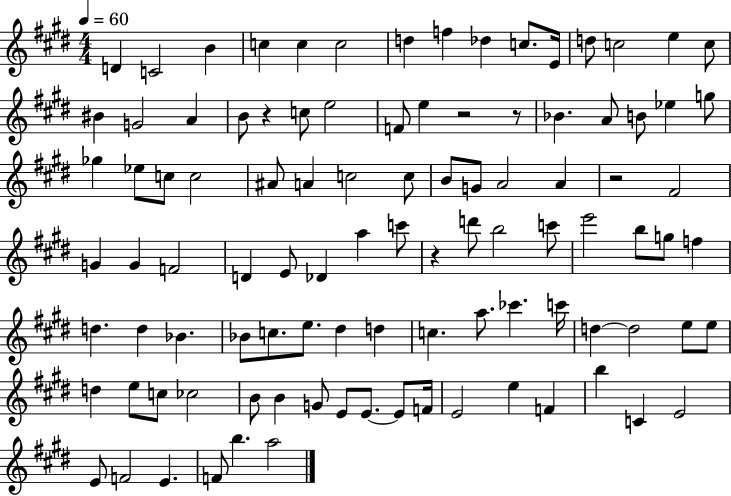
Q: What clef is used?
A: treble